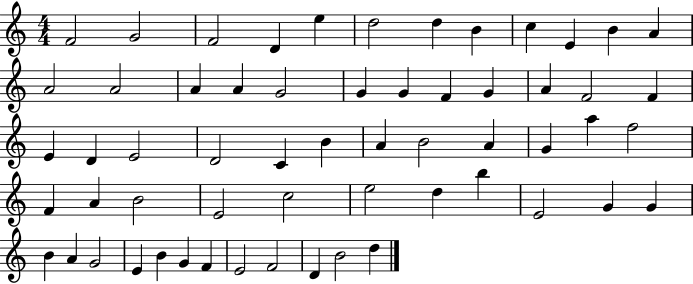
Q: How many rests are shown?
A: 0